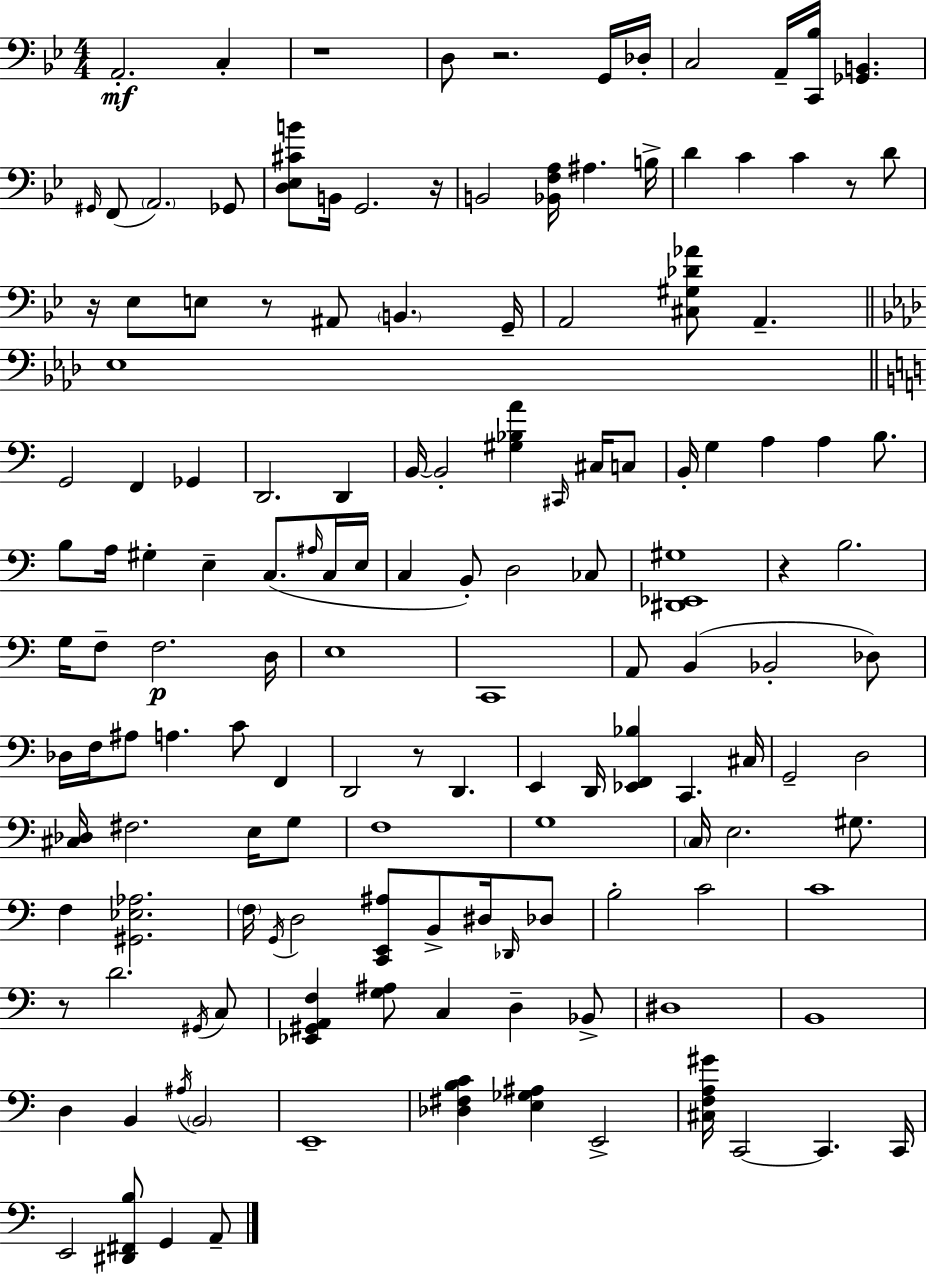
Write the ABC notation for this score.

X:1
T:
M:4/4
L:1/8
K:Bb clef=bass
!mf!.A,,6 .C,2 | z8 | D, z6 G,,/2 ._D,/2 | C,4 !tenuto!A,,/2 [C,,B,]/2 [_G,,=B,,]3 |
{^G,,/2} (F,, A,,6) _G,, | [D,E,^C=B] =B,,/2 G,,6 z/2 | =B,,4 [_B,,F,A,]/2 ^A,3 !accent!=B,/2 | D2 C2 C2 z D |
z/2 E, =E, z ^A,, =B,,3 !tenuto!G,,/2 | A,,4 [^C,^G,_D_A] !tenuto!=A,,3 ||
K:Ab clef=bass
E,8 ||
K:Am clef=bass
G,,4 F,,2 _G,,2 | D,,6 D,,2 | B,,/2- .B,,4 [^G,_B,A]2 {^C,,/2} ^C,/2 =C, | .B,,/2 G,2 A,2 A,2 B,3/2 |
B, A,/2 .^G,2 !tenuto!E,2 (C,3/2 {^A,/2} C,/2 E,/2 | C,2 .B,,) D,4 _C, | [^D,,_E,,^G,]8 | z2 B,6 |
G,/2 !tenuto!F, !p!F,6 D,/2 | E,8 | C,,8 | A,, (B,,2 ._B,,4 _D,) |
_D,/2 F,/2 ^A, =A,3 C F,,2 | D,,4 z D,,3 | E,,2 D,,/2 [_E,,F,,_B,]2 C,,3 ^C,/2 | !tenuto!G,,4 D,4 |
[^C,_D,]/2 ^F,6 E,/2 G, | F,8 | G,8 | C,/2 E,6 ^G,3/2 |
F,2 [^G,,_E,_A,]6 | F,/2 {/G,,/2} D,4 [C,,E,,^A,] !accent!B,, ^D,/2 {_D,,/2} _D, | .B,4 C4 | C8 |
z D6 {/^G,,/2} C, | [_E,,^G,,A,,F,]2 [=G,^A,] C,2 !tenuto!D,2 !accent!_B,, | ^D,8 | B,,8 |
D,2 B,,2 {/^A,/2} B,,4 | !tenuto!E,,8 | [_D,^F,B,C]2 [E,_G,^A,]2 !accent!E,,4 | [^C,F,A,^G]/2 =C,,4- =C,,3 =C,,/2 |
E,,4 [^D,,^F,,B,] G,,2 !tenuto!A,, |]